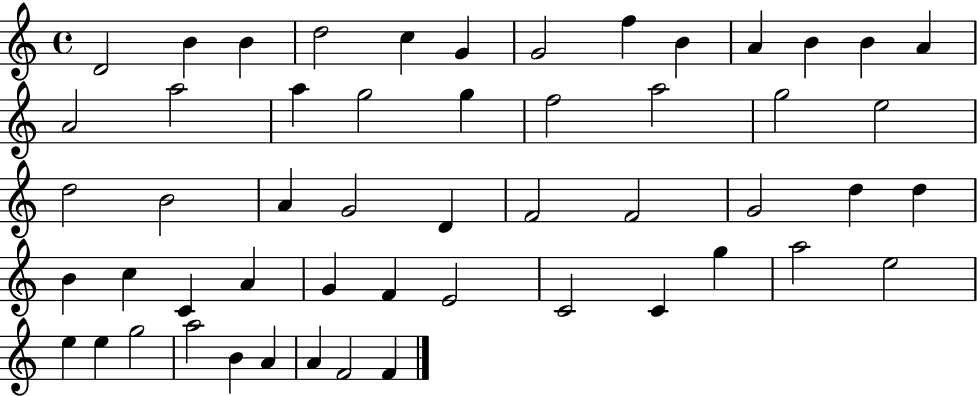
{
  \clef treble
  \time 4/4
  \defaultTimeSignature
  \key c \major
  d'2 b'4 b'4 | d''2 c''4 g'4 | g'2 f''4 b'4 | a'4 b'4 b'4 a'4 | \break a'2 a''2 | a''4 g''2 g''4 | f''2 a''2 | g''2 e''2 | \break d''2 b'2 | a'4 g'2 d'4 | f'2 f'2 | g'2 d''4 d''4 | \break b'4 c''4 c'4 a'4 | g'4 f'4 e'2 | c'2 c'4 g''4 | a''2 e''2 | \break e''4 e''4 g''2 | a''2 b'4 a'4 | a'4 f'2 f'4 | \bar "|."
}